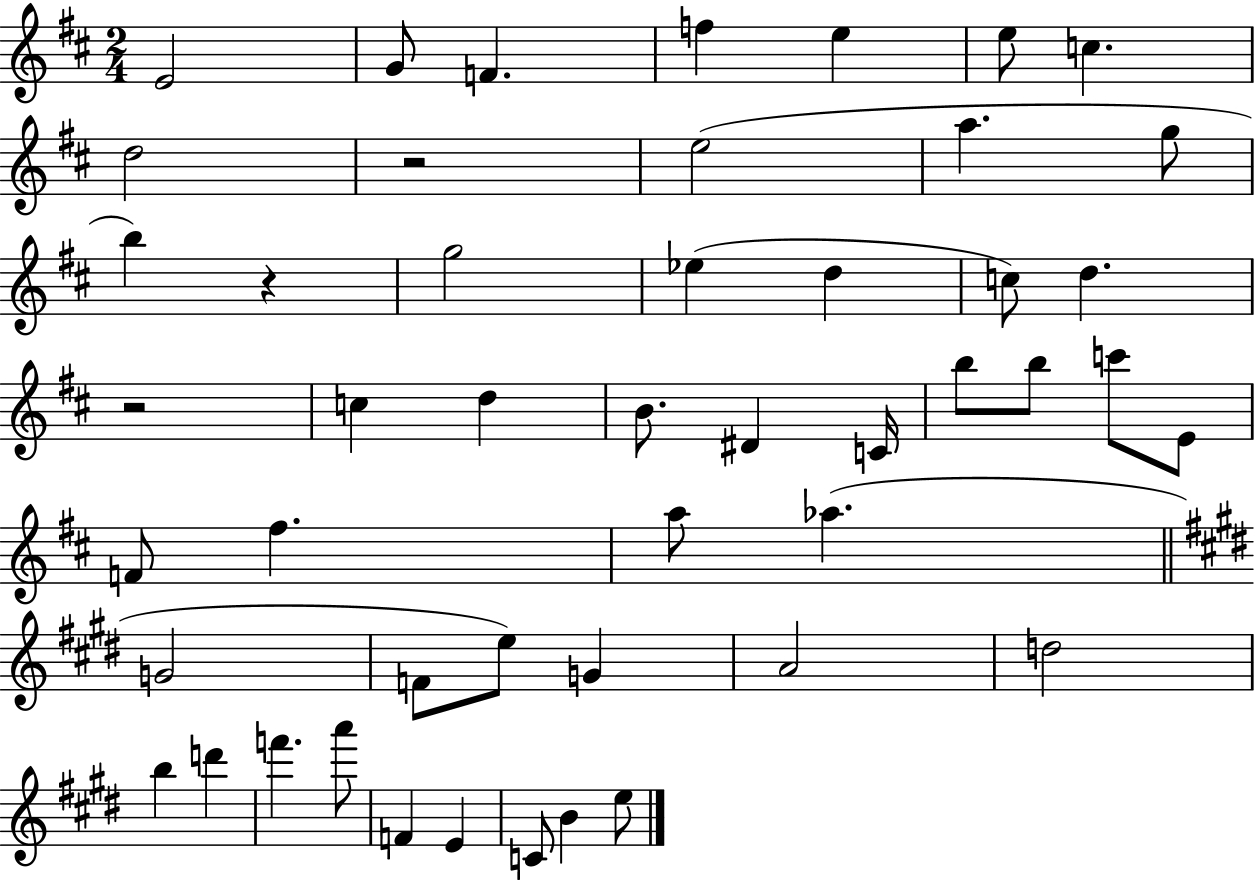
{
  \clef treble
  \numericTimeSignature
  \time 2/4
  \key d \major
  e'2 | g'8 f'4. | f''4 e''4 | e''8 c''4. | \break d''2 | r2 | e''2( | a''4. g''8 | \break b''4) r4 | g''2 | ees''4( d''4 | c''8) d''4. | \break r2 | c''4 d''4 | b'8. dis'4 c'16 | b''8 b''8 c'''8 e'8 | \break f'8 fis''4. | a''8 aes''4.( | \bar "||" \break \key e \major g'2 | f'8 e''8) g'4 | a'2 | d''2 | \break b''4 d'''4 | f'''4. a'''8 | f'4 e'4 | c'8 b'4 e''8 | \break \bar "|."
}